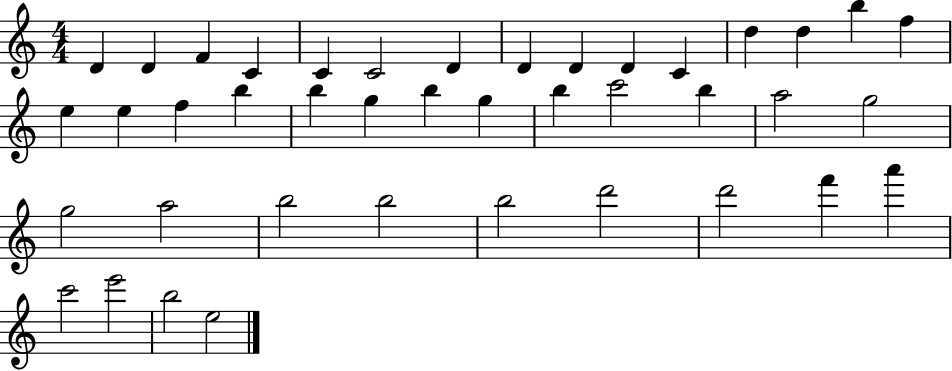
D4/q D4/q F4/q C4/q C4/q C4/h D4/q D4/q D4/q D4/q C4/q D5/q D5/q B5/q F5/q E5/q E5/q F5/q B5/q B5/q G5/q B5/q G5/q B5/q C6/h B5/q A5/h G5/h G5/h A5/h B5/h B5/h B5/h D6/h D6/h F6/q A6/q C6/h E6/h B5/h E5/h